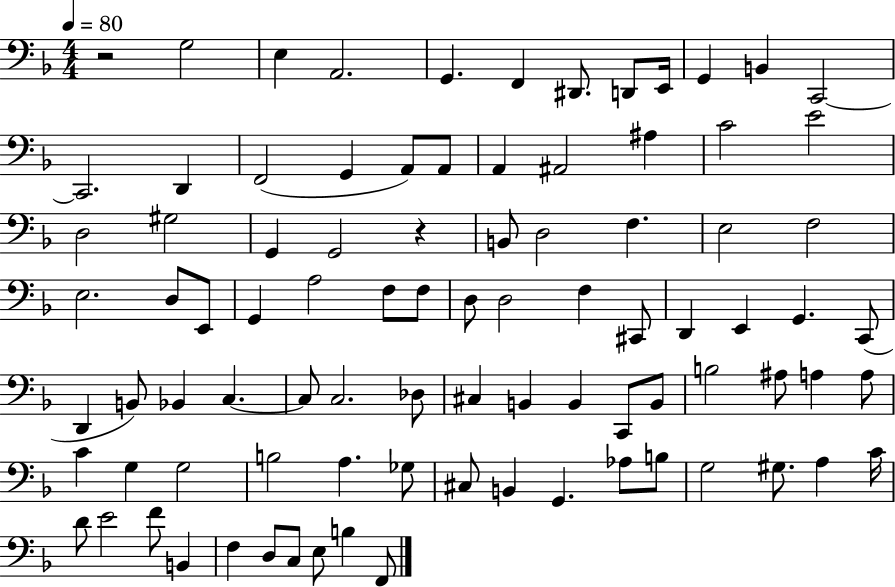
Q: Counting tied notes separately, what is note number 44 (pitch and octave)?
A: E2